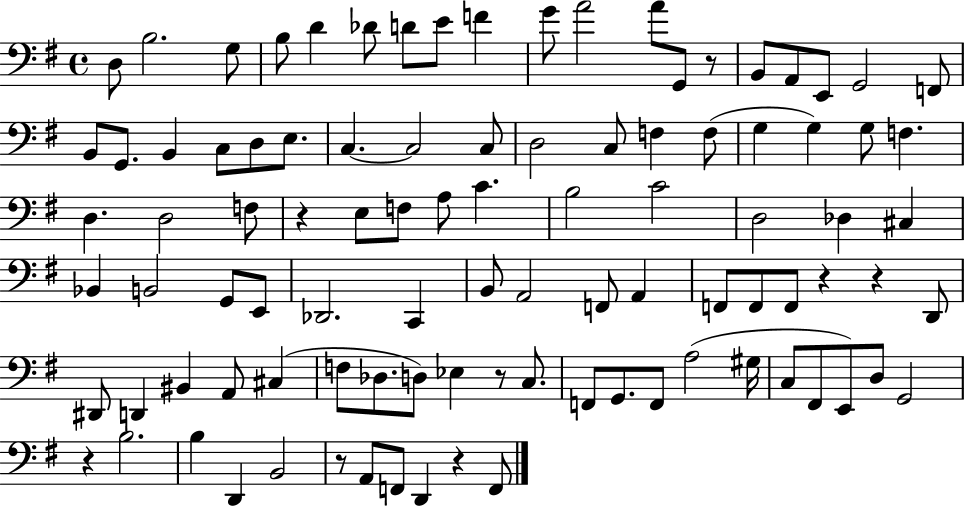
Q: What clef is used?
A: bass